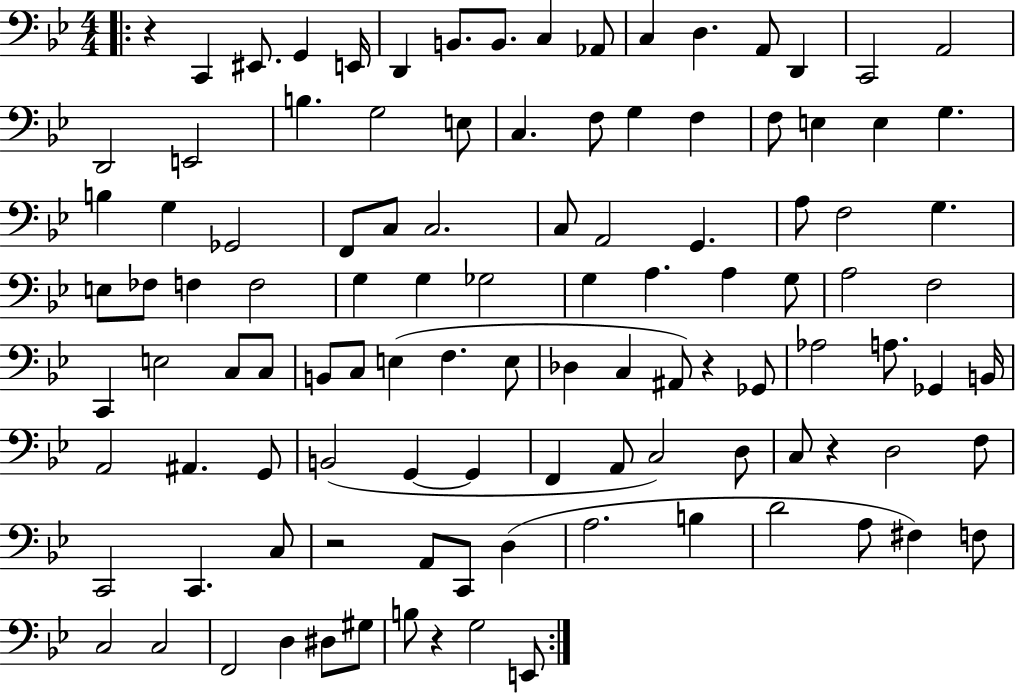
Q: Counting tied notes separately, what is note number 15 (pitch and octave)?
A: A2